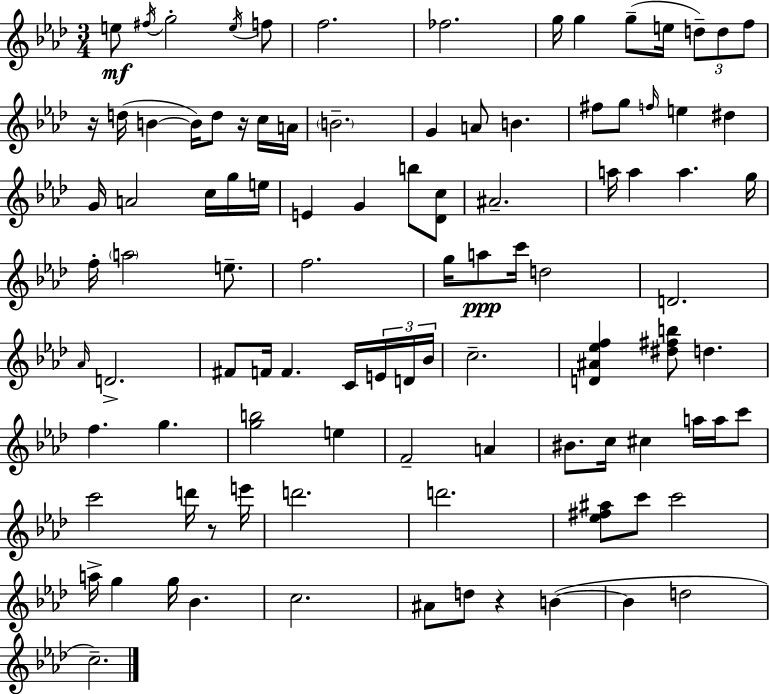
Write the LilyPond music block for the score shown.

{
  \clef treble
  \numericTimeSignature
  \time 3/4
  \key aes \major
  e''8\mf \acciaccatura { fis''16 } g''2-. \acciaccatura { e''16 } f''8 | f''2. | fes''2. | g''16 g''4 g''8--( e''16 \tuplet 3/2 { d''8--) d''8 f''8 } | \break r16 d''16( b'4~ b'16) d''8 r16 c''16 a'16 | \parenthesize b'2.-- | g'4 a'8 b'4. | fis''8 g''8 \grace { f''16 } e''4 dis''4 | \break g'16 a'2 c''16 g''16 e''16 | e'4 g'4 b''8 <des' c''>8 | ais'2.-- | a''16 a''4 a''4. g''16 | \break f''16-. \parenthesize a''2 e''8.-- | f''2. | g''16 a''8\ppp c'''16 d''2 | d'2. | \break \grace { aes'16 } d'2.-> | fis'8 f'16 f'4. c'16 \tuplet 3/2 { e'16 d'16 bes'16 } | c''2.-- | <d' ais' ees'' f''>4 <dis'' fis'' b''>8 d''4. | \break f''4. g''4. | <g'' b''>2 e''4 | f'2-- a'4 | bis'8. c''16 cis''4 a''16 a''16 c'''8 | \break c'''2 d'''16 r8 e'''16 | d'''2. | d'''2. | <ees'' fis'' ais''>8 c'''8 c'''2 | \break a''16-> g''4 g''16 bes'4. | c''2. | ais'8 d''8 r4 b'4~( | b'4 d''2 | \break c''2.--) | \bar "|."
}